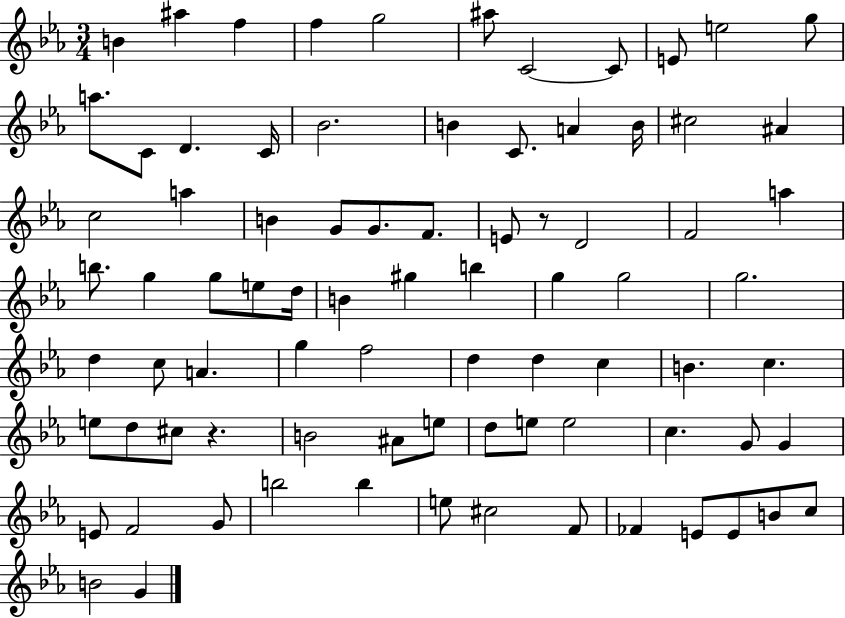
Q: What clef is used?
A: treble